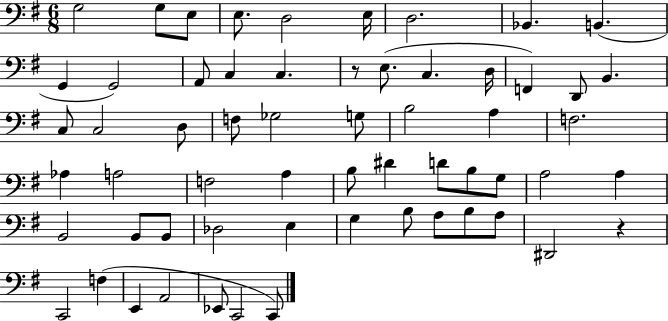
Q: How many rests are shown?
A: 2